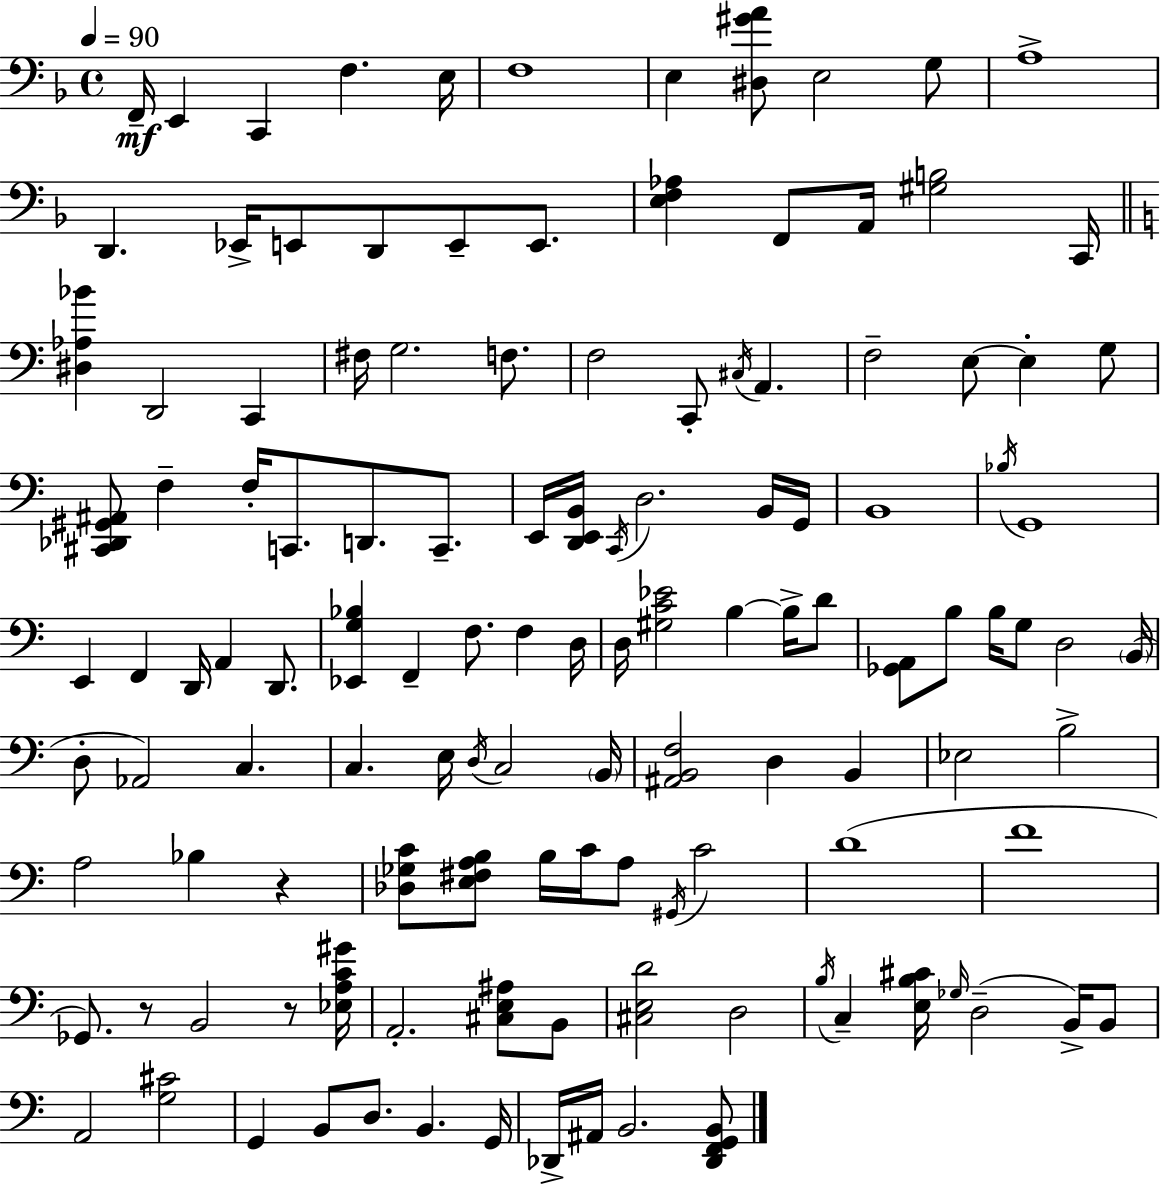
F2/s E2/q C2/q F3/q. E3/s F3/w E3/q [D#3,G#4,A4]/e E3/h G3/e A3/w D2/q. Eb2/s E2/e D2/e E2/e E2/e. [E3,F3,Ab3]/q F2/e A2/s [G#3,B3]/h C2/s [D#3,Ab3,Bb4]/q D2/h C2/q F#3/s G3/h. F3/e. F3/h C2/e {C#3/s} A2/q. F3/h E3/e E3/q G3/e [C#2,Db2,G#2,A#2]/e F3/q F3/s C2/e. D2/e. C2/e. E2/s [D2,E2,B2]/s {C2/s} D3/h. B2/s G2/s B2/w {Bb3/s} G2/w E2/q F2/q D2/s A2/q D2/e. [Eb2,G3,Bb3]/q F2/q F3/e. F3/q D3/s D3/s [G#3,C4,Eb4]/h B3/q B3/s D4/e [Gb2,A2]/e B3/e B3/s G3/e D3/h B2/s D3/e Ab2/h C3/q. C3/q. E3/s {D3/s} C3/h B2/s [A#2,B2,F3]/h D3/q B2/q Eb3/h B3/h A3/h Bb3/q R/q [Db3,Gb3,C4]/e [E3,F#3,A3,B3]/e B3/s C4/s A3/e {G#2/s} C4/h D4/w F4/w Gb2/e. R/e B2/h R/e [Eb3,A3,C4,G#4]/s A2/h. [C#3,E3,A#3]/e B2/e [C#3,E3,D4]/h D3/h {B3/s} C3/q [E3,B3,C#4]/s {Gb3/s} D3/h B2/s B2/e A2/h [G3,C#4]/h G2/q B2/e D3/e. B2/q. G2/s Db2/s A#2/s B2/h. [Db2,F2,G2,B2]/e